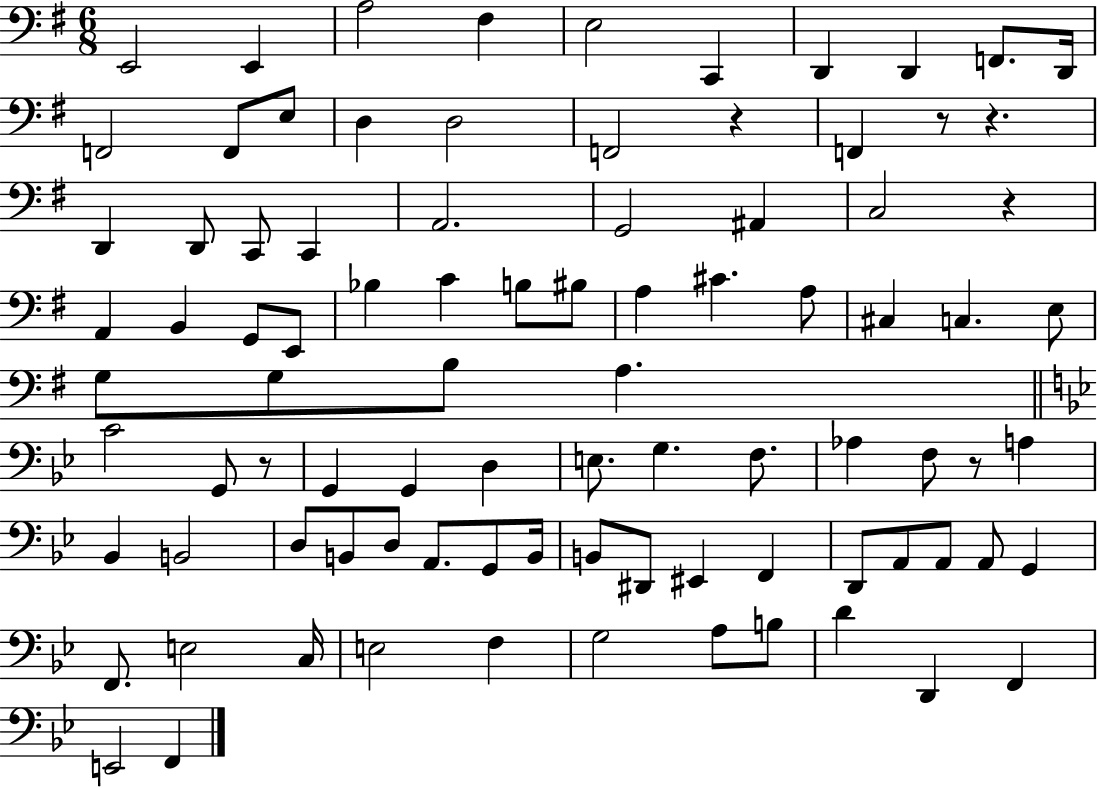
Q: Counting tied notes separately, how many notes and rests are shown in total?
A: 90